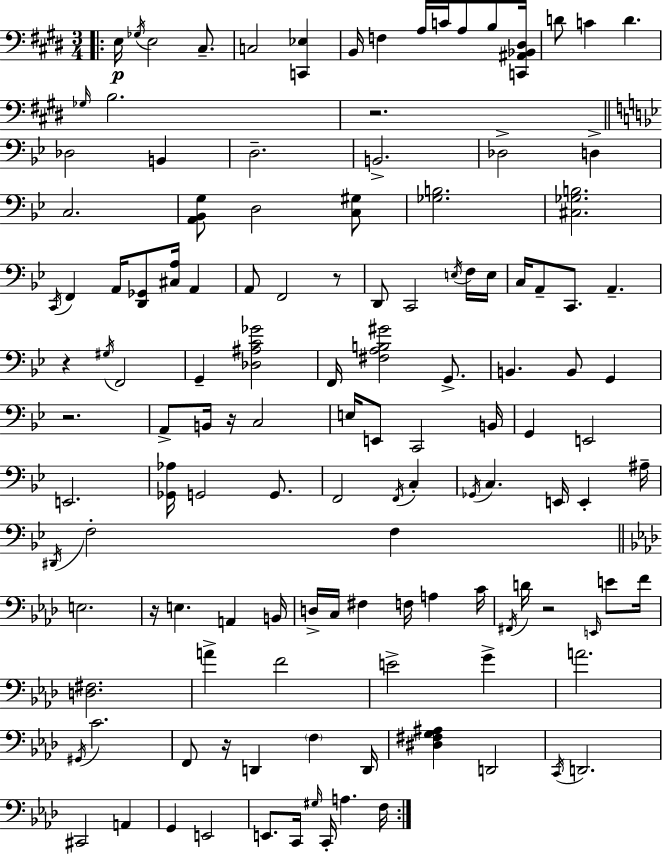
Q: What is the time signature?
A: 3/4